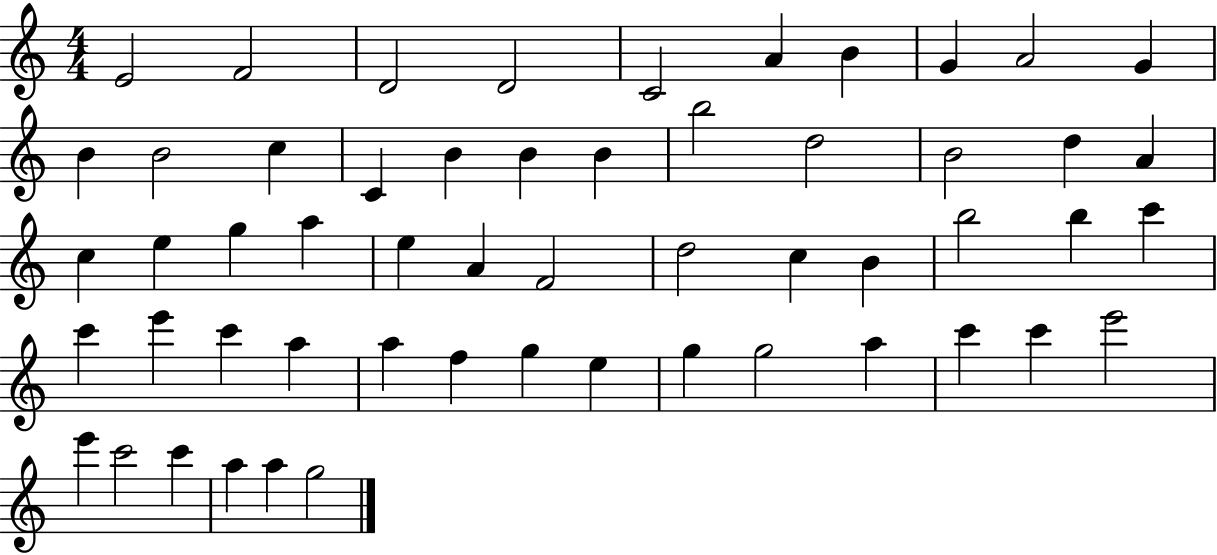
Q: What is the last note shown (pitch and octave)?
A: G5